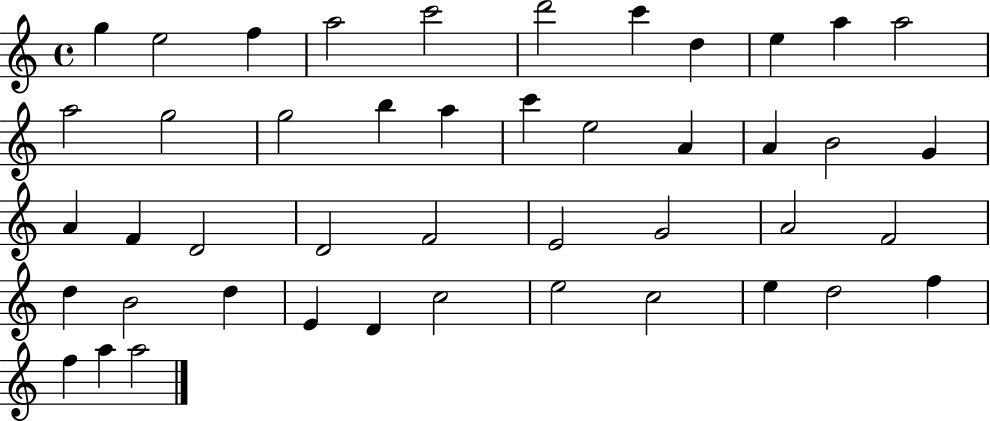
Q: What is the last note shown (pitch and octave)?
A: A5